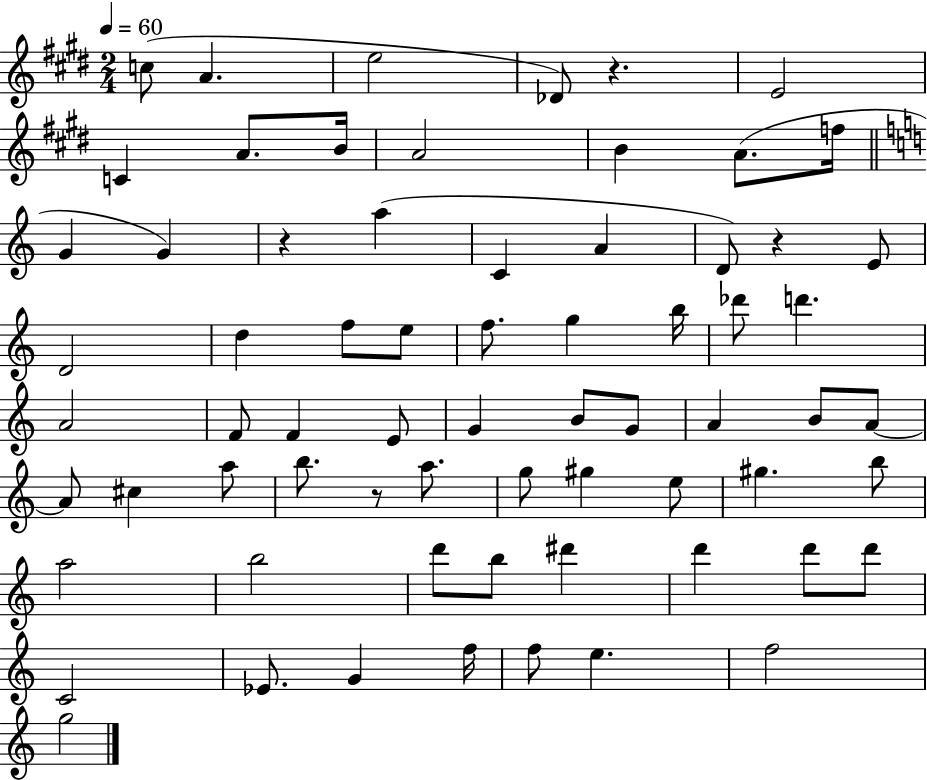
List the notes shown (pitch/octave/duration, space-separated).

C5/e A4/q. E5/h Db4/e R/q. E4/h C4/q A4/e. B4/s A4/h B4/q A4/e. F5/s G4/q G4/q R/q A5/q C4/q A4/q D4/e R/q E4/e D4/h D5/q F5/e E5/e F5/e. G5/q B5/s Db6/e D6/q. A4/h F4/e F4/q E4/e G4/q B4/e G4/e A4/q B4/e A4/e A4/e C#5/q A5/e B5/e. R/e A5/e. G5/e G#5/q E5/e G#5/q. B5/e A5/h B5/h D6/e B5/e D#6/q D6/q D6/e D6/e C4/h Eb4/e. G4/q F5/s F5/e E5/q. F5/h G5/h